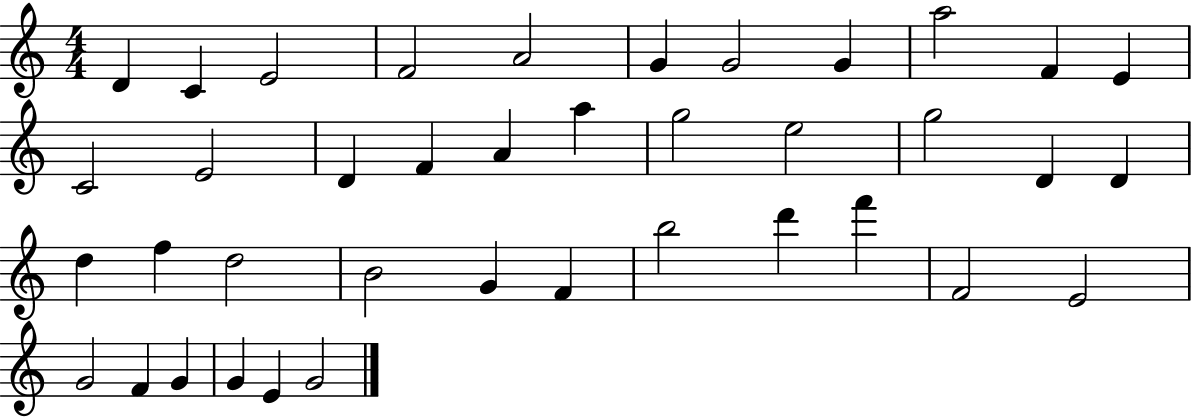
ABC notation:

X:1
T:
M:4/4
L:1/8
K:C
D2 C2 E4 | F4 A4 | G2 G4 G2 | a4 F2 E2 |
C4 E4 | D2 F2 A2 a2 | g4 e4 | g4 D2 D2 |
d2 f2 d4 | B4 G2 F2 | b4 d'2 f'2 | F4 E4 |
G4 F2 G2 | G2 E2 G4 |]